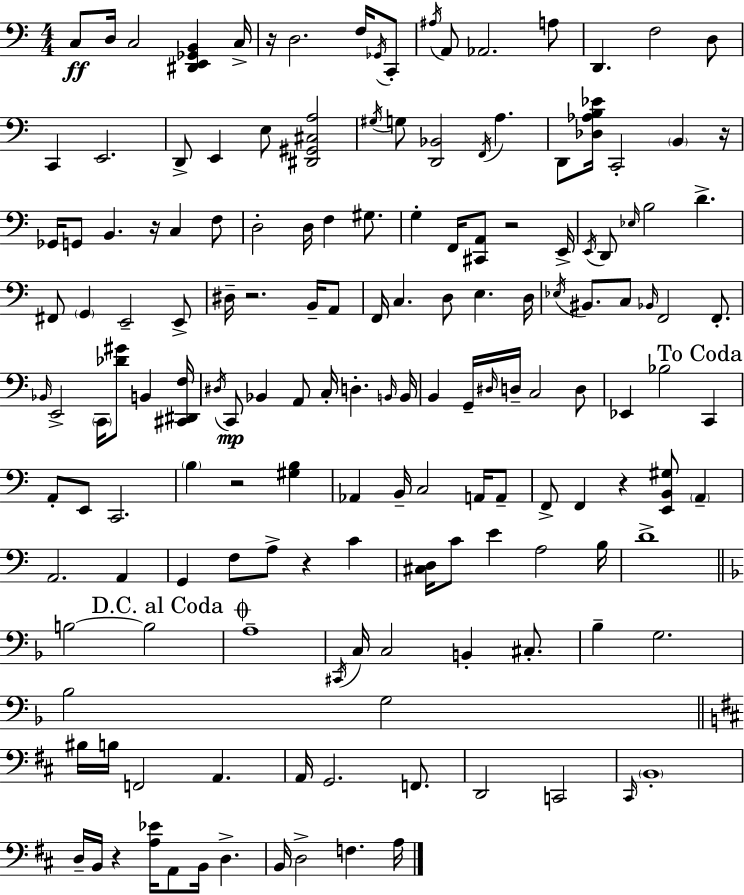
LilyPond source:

{
  \clef bass
  \numericTimeSignature
  \time 4/4
  \key c \major
  c8\ff d16 c2 <dis, e, ges, b,>4 c16-> | r16 d2. f16 \acciaccatura { ges,16 } c,8-. | \acciaccatura { ais16 } a,8 aes,2. a8 | d,4. f2 d8 | \break c,4 e,2. | d,8-> e,4 e8 <dis, gis, cis a>2 | \acciaccatura { gis16 } g8 <d, bes,>2 \acciaccatura { f,16 } a4. | d,8 <des aes b ees'>16 c,2-. \parenthesize b,4 r16 | \break ges,16 g,8 b,4. r16 c4 f8 | d2-. d16 f4 gis8. | g4-. f,16 <cis, a,>8 r2 e,16-> | \acciaccatura { e,16 } d,8 \grace { ees16 } b2 d'4.-> | \break fis,8 \parenthesize g,4 e,2-- e,8-> | dis16-- r2. b,16-- a,8 | f,16 c4. d8 e4. d16 | \acciaccatura { ees16 } bis,8. c8 \grace { bes,16 } f,2 f,8.-. | \break \grace { bes,16 } e,2-> \parenthesize c,16 <des' gis'>8 b,4 <cis, dis, f>16 | \acciaccatura { dis16 } c,8\mp bes,4 a,8 c16-. d4.-. \grace { b,16 } b,16 | b,4 g,16-- \grace { dis16 } d16-- c2 d8 | ees,4 bes2 c,4 | \break \once \override Score.RehearsalMark.break-visibility = #begin-of-line-invisible \once \override Score.RehearsalMark.self-alignment-X = #RIGHT \mark "To Coda" a,8-. e,8 c,2. | \parenthesize b4 r2 <gis b>4 | aes,4 b,16-- c2 a,16 a,8-- | f,8-> f,4 r4 <e, b, gis>8 \parenthesize a,4-- | \break a,2. a,4 | g,4 f8 a8-> r4 c'4 | <cis d>16 c'8 e'4 a2 b16 | d'1-> | \break \bar "||" \break \key f \major b2~ b2 | \once \override Score.RehearsalMark.break-visibility = #begin-of-line-invisible \once \override Score.RehearsalMark.self-alignment-X = #RIGHT \mark "D.C. al Coda" <>^\markup { \musicglyph "scripts.coda" } a1-- | \acciaccatura { cis,16 } c16 c2 b,4-. cis8.-. | bes4-- g2. | \break bes2 g2 | \bar "||" \break \key b \minor bis16 b16 f,2 a,4. | a,16 g,2. f,8. | d,2 c,2 | \grace { cis,16 } \parenthesize b,1-. | \break d16-- b,16 r4 <a ees'>16 a,8 b,16 d4.-> | b,16 d2-> f4. a16 | \bar "|."
}